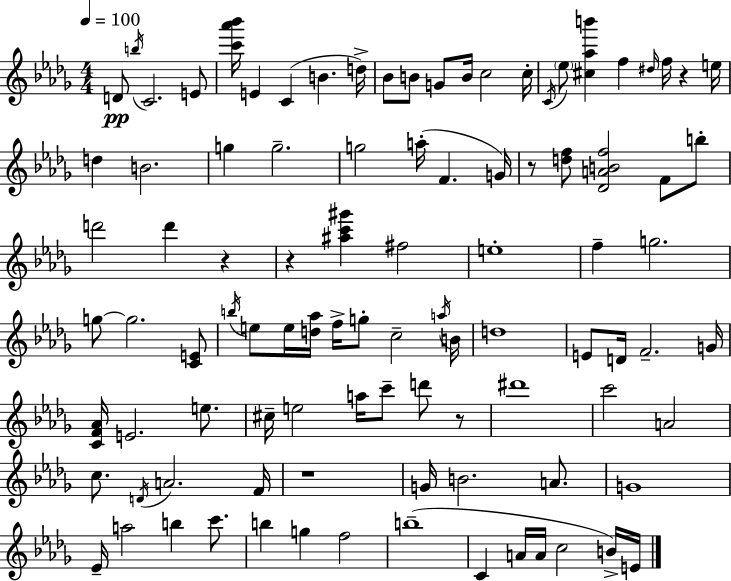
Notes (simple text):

D4/e {B5/s} C4/h. E4/e [C6,Ab6,Bb6]/s E4/q C4/q B4/q. D5/s Bb4/e B4/e G4/e B4/s C5/h C5/s {C4/s} Eb5/e [C#5,Ab5,B6]/q F5/q {D#5/s} F5/s R/q E5/s D5/q B4/h. G5/q G5/h. G5/h A5/s F4/q. G4/s R/e [D5,F5]/e [Db4,A4,B4,F5]/h F4/e B5/e D6/h D6/q R/q R/q [A#5,C6,G#6]/q F#5/h E5/w F5/q G5/h. G5/e G5/h. [C4,E4]/e {B5/s} E5/e E5/s [D5,Ab5]/s F5/s G5/e C5/h {A5/s} B4/s D5/w E4/e D4/s F4/h. G4/s [C4,F4,Ab4]/s E4/h. E5/e. C#5/s E5/h A5/s C6/e D6/e R/e D#6/w C6/h A4/h C5/e. {D4/s} A4/h. F4/s R/w G4/s B4/h. A4/e. G4/w Eb4/s A5/h B5/q C6/e. B5/q G5/q F5/h B5/w C4/q A4/s A4/s C5/h B4/s E4/s